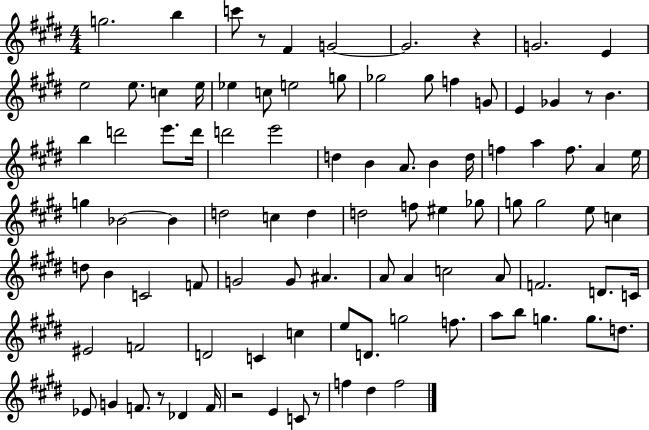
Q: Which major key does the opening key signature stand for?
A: E major